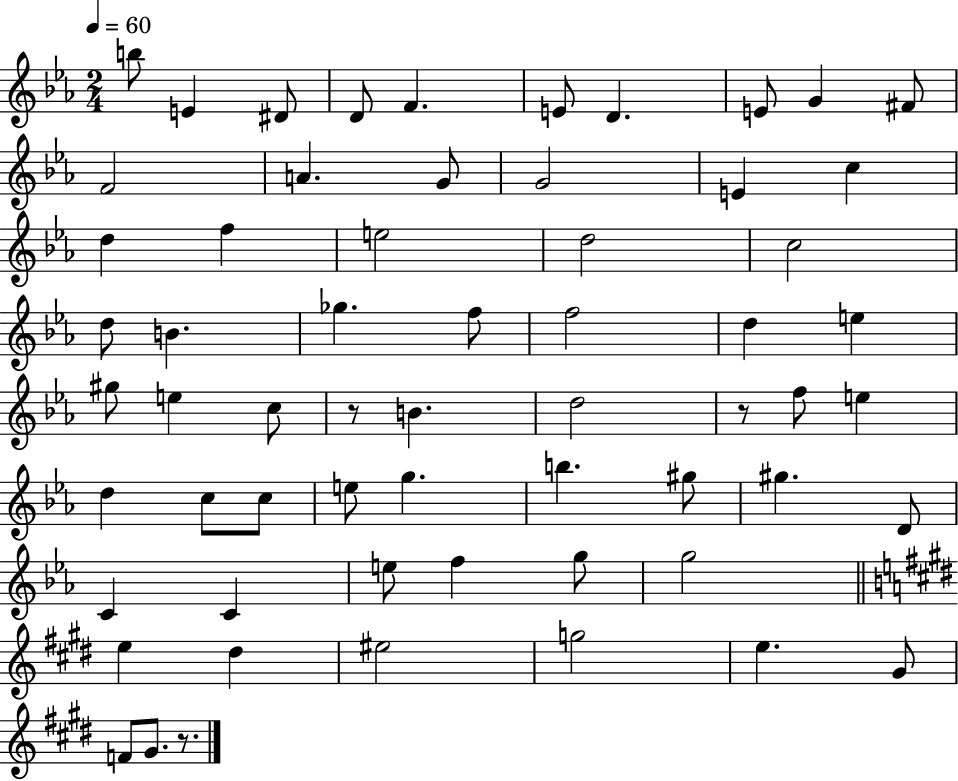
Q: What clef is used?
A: treble